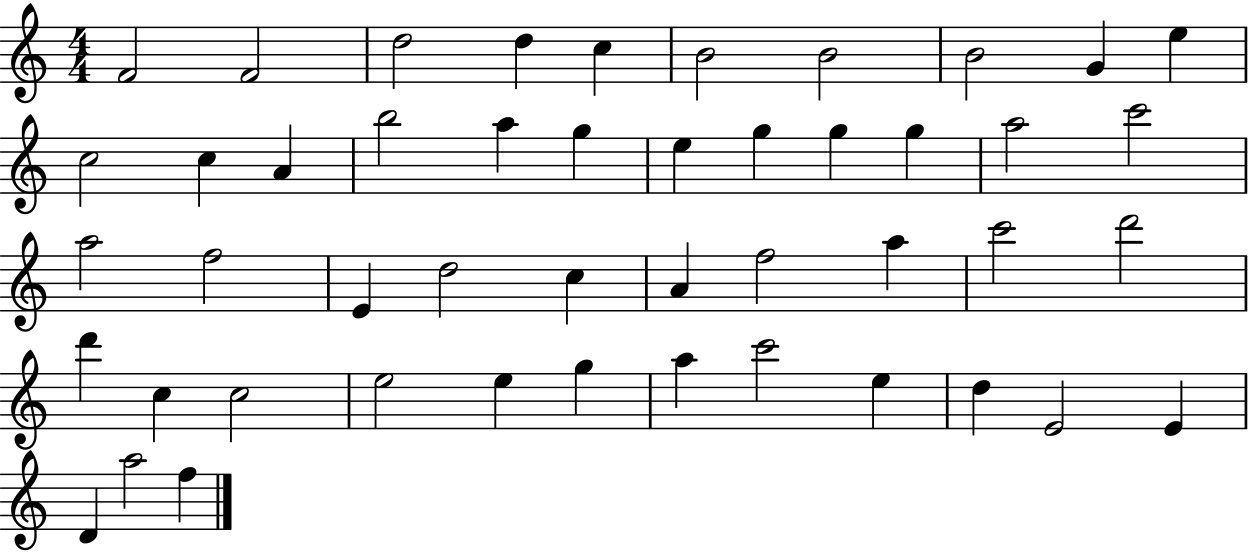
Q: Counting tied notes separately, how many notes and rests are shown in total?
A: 47